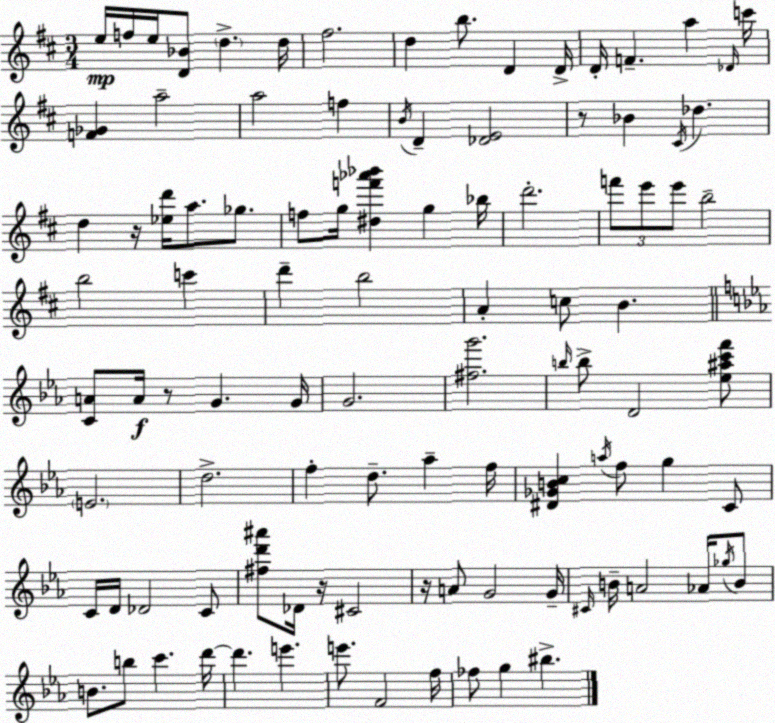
X:1
T:
M:3/4
L:1/8
K:D
!mp!e/2 =f/2 e/2 [D_B] !accent!d3 d/2 | f6 | d2 b3/2 D2 !accent!D/2 | .D/2 !tenuto!=F3 a2 {_D/2} =c'/2 |
[=F_G]2 !tenuto!a4 | a4 =f2 | {/B/2} !tenuto!D2 [_DE]4 | z _B2 {/C/2} _d3 |
d2 z/2 [_ed']/2 a3/2 _g3/2 | =f g/2 [^d=f'_a'_b']2 g2 _b/2 | .d'6 | (3=f' e' e' !tenuto!b4 |
b4 =c'2 | !tenuto!d'2 b4 | .A2 =c B3 ||
K:Eb
[C=A] !f!=A/2 z G3 G/2 | G6 | [^fg']6 | {=b/2} !accent!=b D4 [e^ac'f'] |
=E6 | !accent!d6 | .f2 !tenuto!d3/2 !tenuto!a2 f/2 | [^D_G=Bc]2 {/=a/2} f =g2 C |
C/2 D/2 _D4 C | [^fd'^a'] _D/2 z/2 ^C4 | z/2 =A G4 !tenuto!G/2 | {^C/2} !tenuto!=B/2 =A4 _A/2 {/_g/2} =B |
=B3/2 =b c'3 d'/2- | d'3 =e'3 | =e'3/2 F4 f/2 | _f g2 !accent!^b3 |]